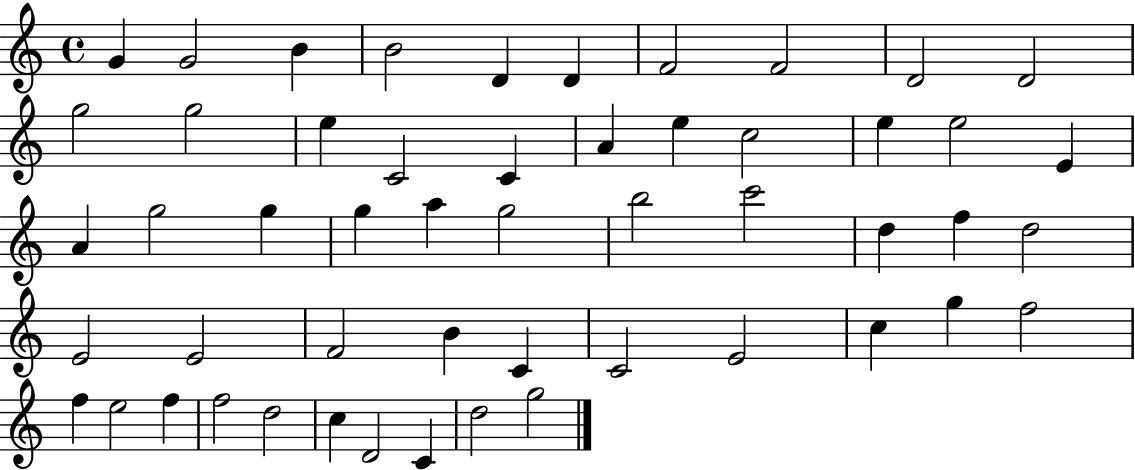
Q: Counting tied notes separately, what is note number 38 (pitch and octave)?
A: C4